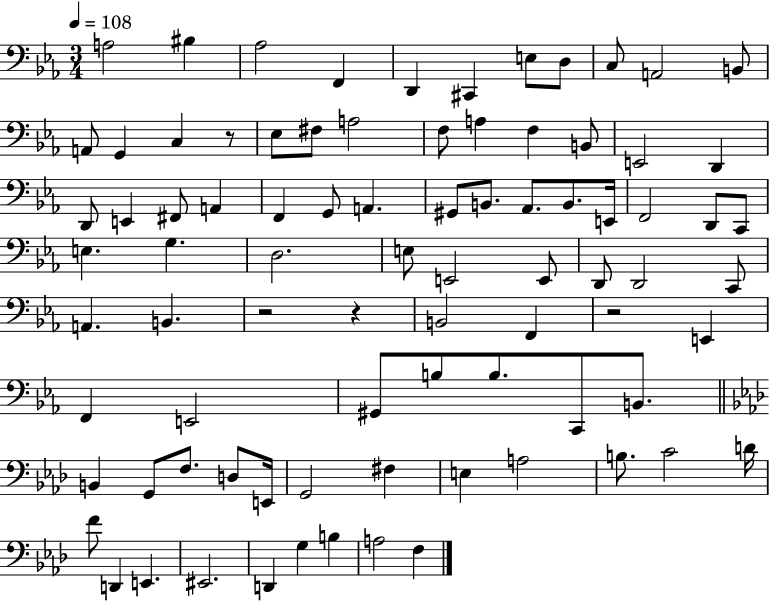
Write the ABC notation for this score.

X:1
T:
M:3/4
L:1/8
Q:1/4=108
K:Eb clef=bass
=A,4 ^B,2 | A,4 F,,2 | D,,2 ^C,,2 =E, D, | C, =A,,4 =B,, |
=A,, G,,2 C,2 z | E, ^F, =A,4 | F, =A,2 F,2 =B,, | =E,,4 D,,2 |
D,, =E,,2 ^F,, =A,,2 | F,,2 G,, =A,,3 | ^G,, =B,,3/2 A,,3/2 =B,,3/2 =E,,/2 | F,,4 D,, C,, |
=E,3 G,3 | D,6 | =E, =E,,4 =E,, | D,, D,,4 C,, |
=A,,3 =B,,3 | z4 z2 | =B,,4 F,,2 | z4 =E,,2 |
F,,2 =E,,4 | ^G,, =B, =B,3/2 C,, =B,,3/2 ||
K:Ab clef=bass
=B,,2 G,, F,3/2 =D, =E,,/2 | G,,4 ^F,2 | =E,2 =A,4 | =B,3/2 C4 =D/2 |
F =D,,2 =E,,3 | ^E,,6 | =D,,2 G,2 =B,2 | =A,4 F,2 |]